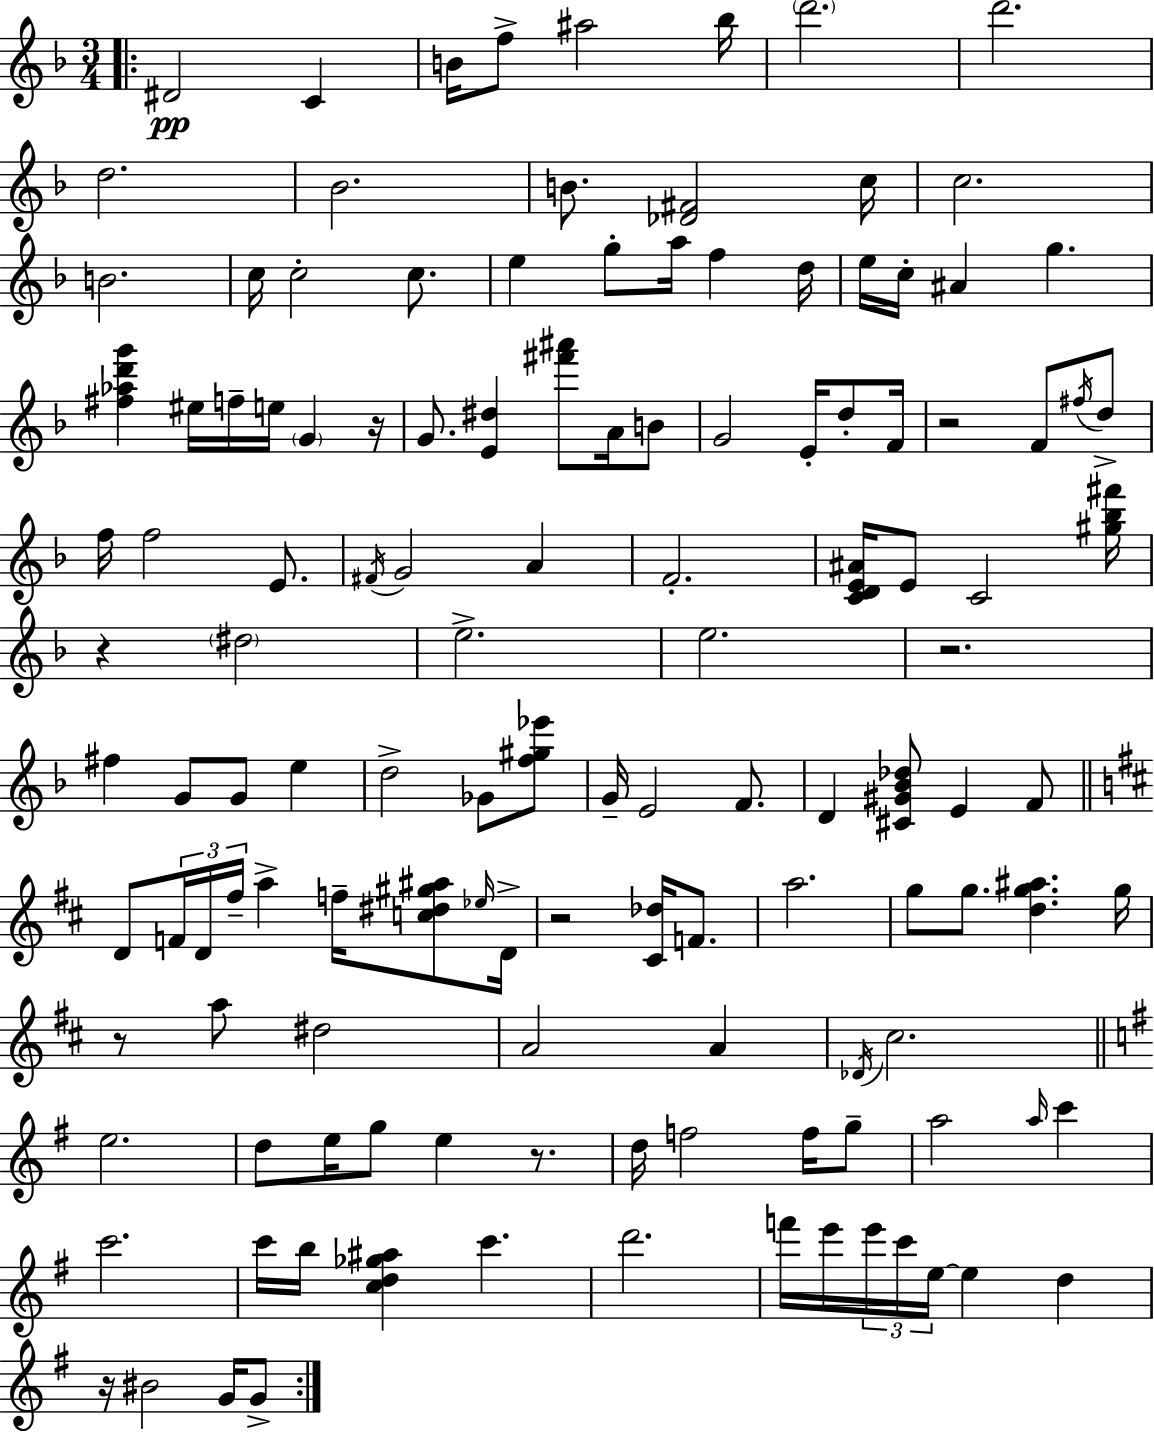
{
  \clef treble
  \numericTimeSignature
  \time 3/4
  \key d \minor
  \repeat volta 2 { \bar ".|:" dis'2\pp c'4 | b'16 f''8-> ais''2 bes''16 | \parenthesize d'''2. | d'''2. | \break d''2. | bes'2. | b'8. <des' fis'>2 c''16 | c''2. | \break b'2. | c''16 c''2-. c''8. | e''4 g''8-. a''16 f''4 d''16 | e''16 c''16-. ais'4 g''4. | \break <fis'' aes'' d''' g'''>4 eis''16 f''16-- e''16 \parenthesize g'4 r16 | g'8. <e' dis''>4 <fis''' ais'''>8 a'16 b'8 | g'2 e'16-. d''8-. f'16 | r2 f'8 \acciaccatura { fis''16 } d''8-> | \break f''16 f''2 e'8. | \acciaccatura { fis'16 } g'2 a'4 | f'2.-. | <c' d' e' ais'>16 e'8 c'2 <gis'' bes'' fis'''>16 | \break r4 \parenthesize dis''2 | e''2.-> | e''2. | r2. | \break fis''4 g'8 g'8 e''4 | d''2-> ges'8 <f'' gis'' ees'''>8 | g'16-- e'2 f'8. | d'4 <cis' gis' bes' des''>8 e'4 f'8 | \break \bar "||" \break \key b \minor d'8 \tuplet 3/2 { f'16 d'16 fis''16-- } a''4-> f''16-- <c'' dis'' gis'' ais''>8 \grace { ees''16 } d'16-> | r2 <cis' des''>16 f'8. | a''2. | g''8 g''8. <d'' g'' ais''>4. g''16 | \break r8 a''8 dis''2 | a'2 a'4 | \acciaccatura { des'16 } cis''2. | \bar "||" \break \key e \minor e''2. | d''8 e''16 g''8 e''4 r8. | d''16 f''2 f''16 g''8-- | a''2 \grace { a''16 } c'''4 | \break c'''2. | c'''16 b''16 <c'' d'' ges'' ais''>4 c'''4. | d'''2. | f'''16 e'''16 \tuplet 3/2 { e'''16 c'''16 e''16~ } e''4 d''4 | \break r16 bis'2 g'16 g'8-> | }
}